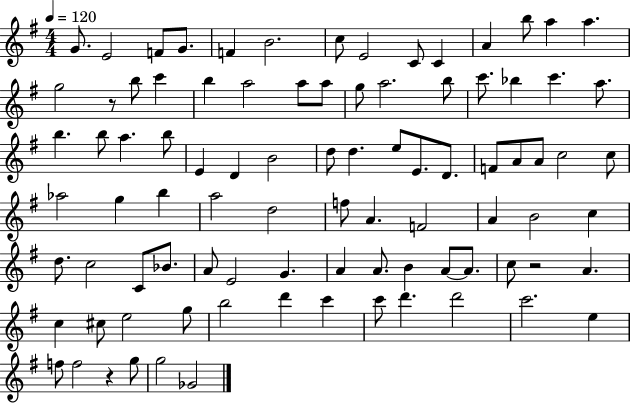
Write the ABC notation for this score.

X:1
T:
M:4/4
L:1/8
Q:1/4=120
K:G
G3/2 E4 =F G3/2 | =F2 B6 | c E4 C C2 | A2 b a2 a3 |
g4 z b c'2 | b2 a4 a a | g a6 b | c'3/2 _b2 c'3 a3/2 |
b3 b a3 b | E2 D2 B4 | d d3 e E3/2 D3/2 | =F A A c4 c |
_a4 g2 b2 | a4 d4 | =f A3 =F4 | A2 B4 c2 |
d3/2 c4 C _B3/2 | A E4 G3 | A2 A3/2 B2 A- A3/2 | c z4 A3 |
c2 ^c e4 g | b4 d'2 c'2 | c' d'3 d'4 | c'6 e2 |
=f =f4 z2 g | g4 _G4 |]